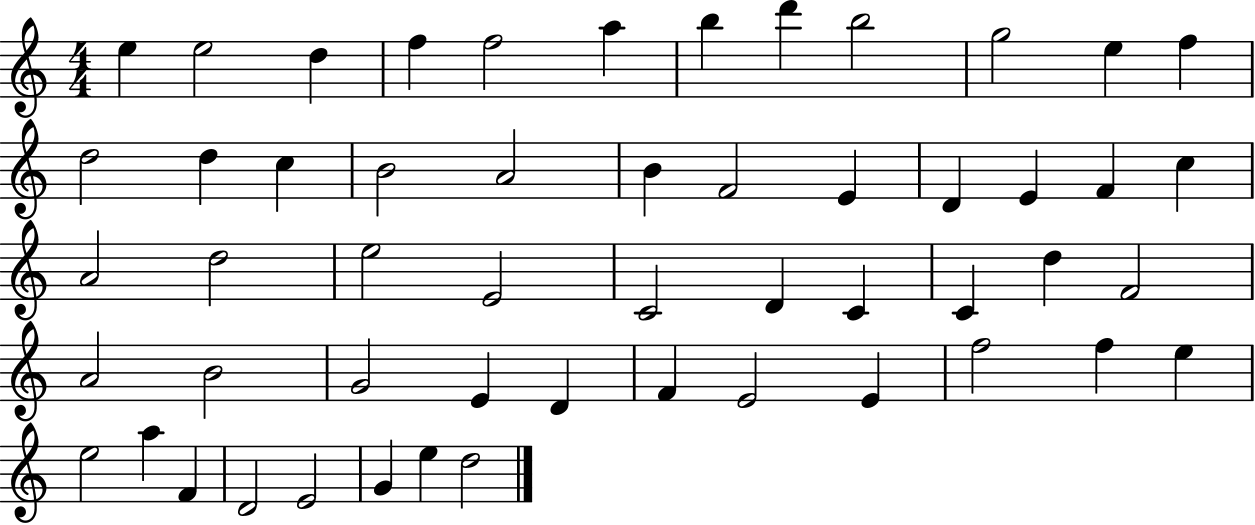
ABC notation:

X:1
T:
M:4/4
L:1/8
K:C
e2 e4 d2 | f2 f4 a2 | b2 d'2 b4 | g4 e2 f2 |
d4 d2 c2 | B4 A4 | B2 F4 E2 | D2 E2 F2 c2 |
A4 d4 | e4 E4 | C4 D2 C2 | C2 d2 F4 |
A4 B4 | G4 E2 D2 | F2 E4 E2 | f4 f2 e2 |
e4 a2 F2 | D4 E4 | G2 e2 d4 |]